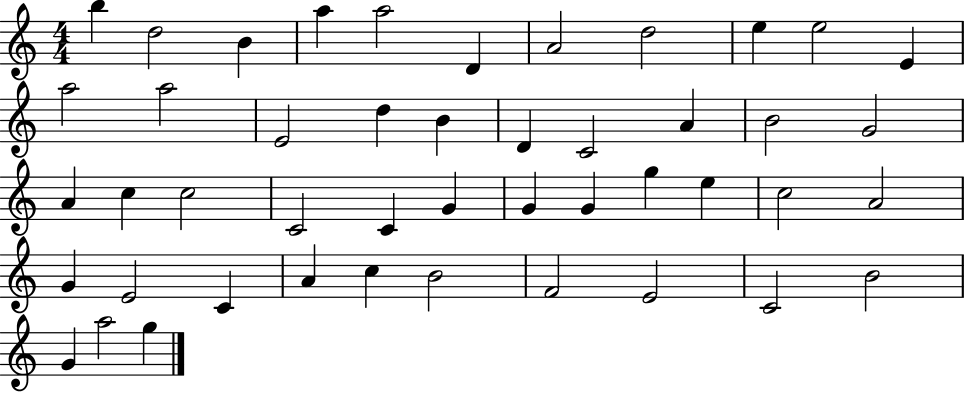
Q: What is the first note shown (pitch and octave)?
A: B5